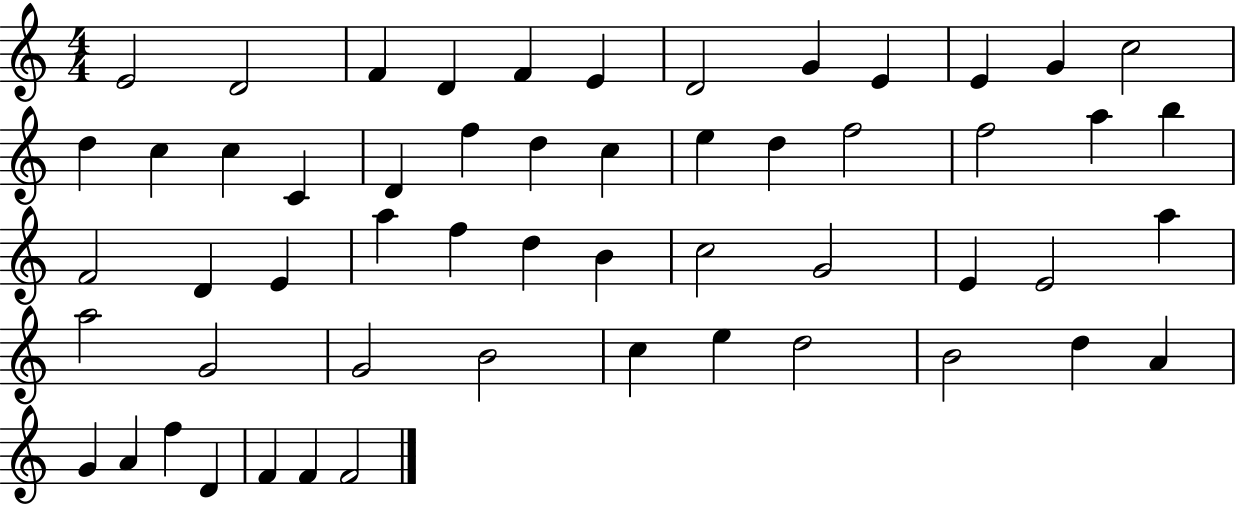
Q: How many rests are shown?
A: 0